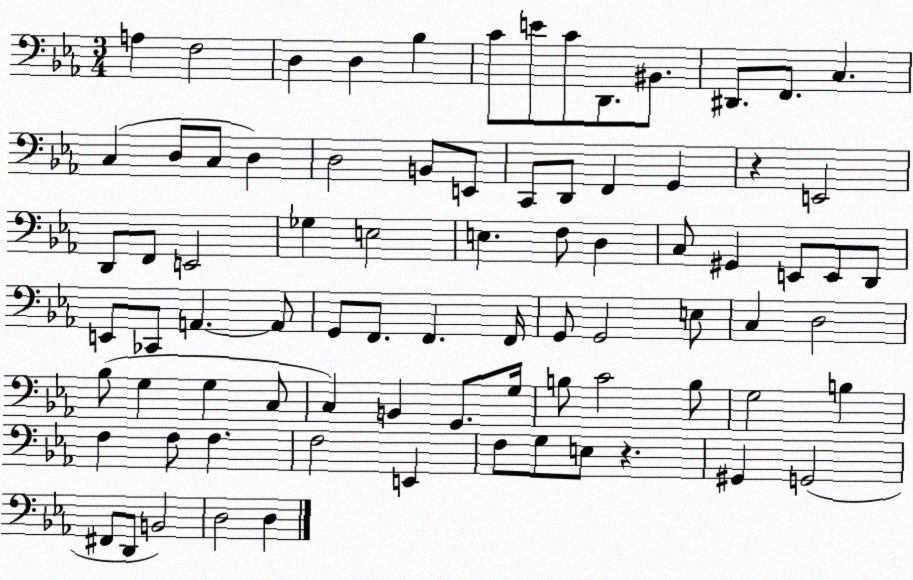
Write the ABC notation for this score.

X:1
T:
M:3/4
L:1/8
K:Eb clef=bass
=A,2 F,4 | D,2 D,2 B,2 | C =E C D,,3/2 ^B,,3/2 | ^D,,3/2 F,,3/2 C,3 |
(C,2 D, C, D,2) | D,4 =B,, =E,, | C,, D,, F,,2 G,,2 | z2 =E,,4 |
D,, F,, =E,,4 | _G,2 =E,4 | =E,3 F, D,2 | C, ^G,,2 =E,, =E,, D,, |
=E,, _C,, =A,,3- =A,, | G,, F,,3/2 F,,3 F,,/2 | G,, G,,4 =E, | C,2 D,4 |
(B, G,2 G,2 C, | C,2) =B,,2 G,,3/2 G,/2 | =B, C4 =B, | G,4 =B,2 |
F,2 F, F,3 | F,4 =E,,2 | F, G, =E, z3 | ^G,,2 (=G,,4 |
^F,, D,, =B,,4) | D,4 D,2 |]